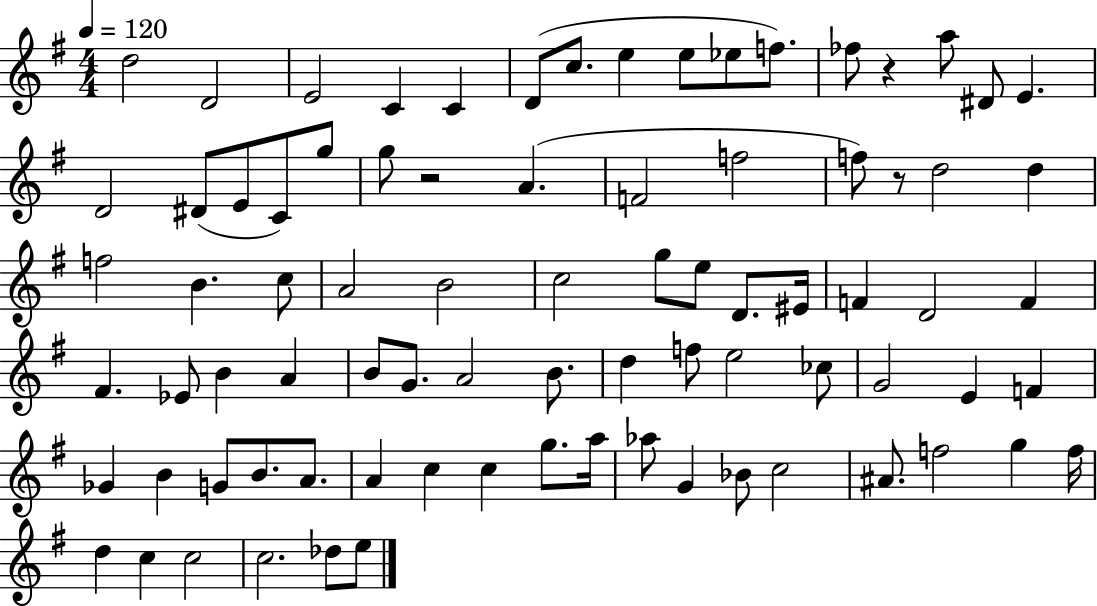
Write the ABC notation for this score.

X:1
T:
M:4/4
L:1/8
Q:1/4=120
K:G
d4 D4 | E4 C2 C2 | (D c3/2 e2 e _e =f3/2) | _f z2 a ^D E3 |
D4 (^D E C) g | g z4 (A3 | =F4 =f4 | =f) z d4 d2 |
=f4 B3 c | A4 B4 | c4 g e D3/2 ^E/2 | =F2 D4 =F2 |
F3 _E B2 A2 | B G3/2 A4 B3/2 | d2 =f e4 _c | G4 E2 =F2 |
_G2 B2 =G B3/2 A3/2 | A2 c2 c2 g3/2 a/2 | _a G2 _B c4 | ^A3/2 =f4 g2 =f/2 |
d2 c2 c4 | c6 _d e |]